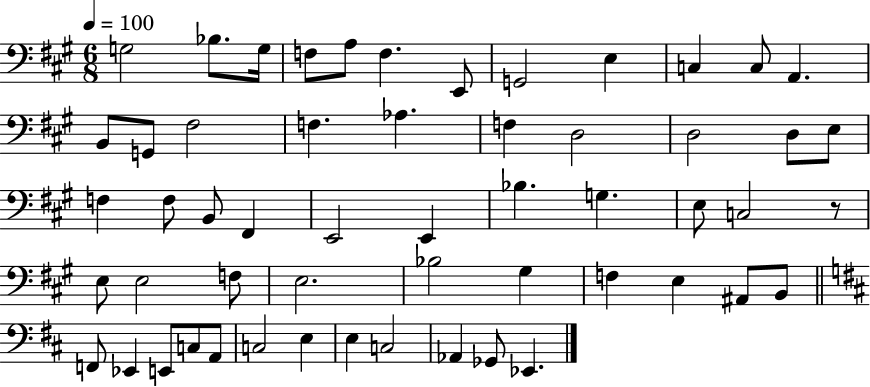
G3/h Bb3/e. G3/s F3/e A3/e F3/q. E2/e G2/h E3/q C3/q C3/e A2/q. B2/e G2/e F#3/h F3/q. Ab3/q. F3/q D3/h D3/h D3/e E3/e F3/q F3/e B2/e F#2/q E2/h E2/q Bb3/q. G3/q. E3/e C3/h R/e E3/e E3/h F3/e E3/h. Bb3/h G#3/q F3/q E3/q A#2/e B2/e F2/e Eb2/q E2/e C3/e A2/e C3/h E3/q E3/q C3/h Ab2/q Gb2/e Eb2/q.